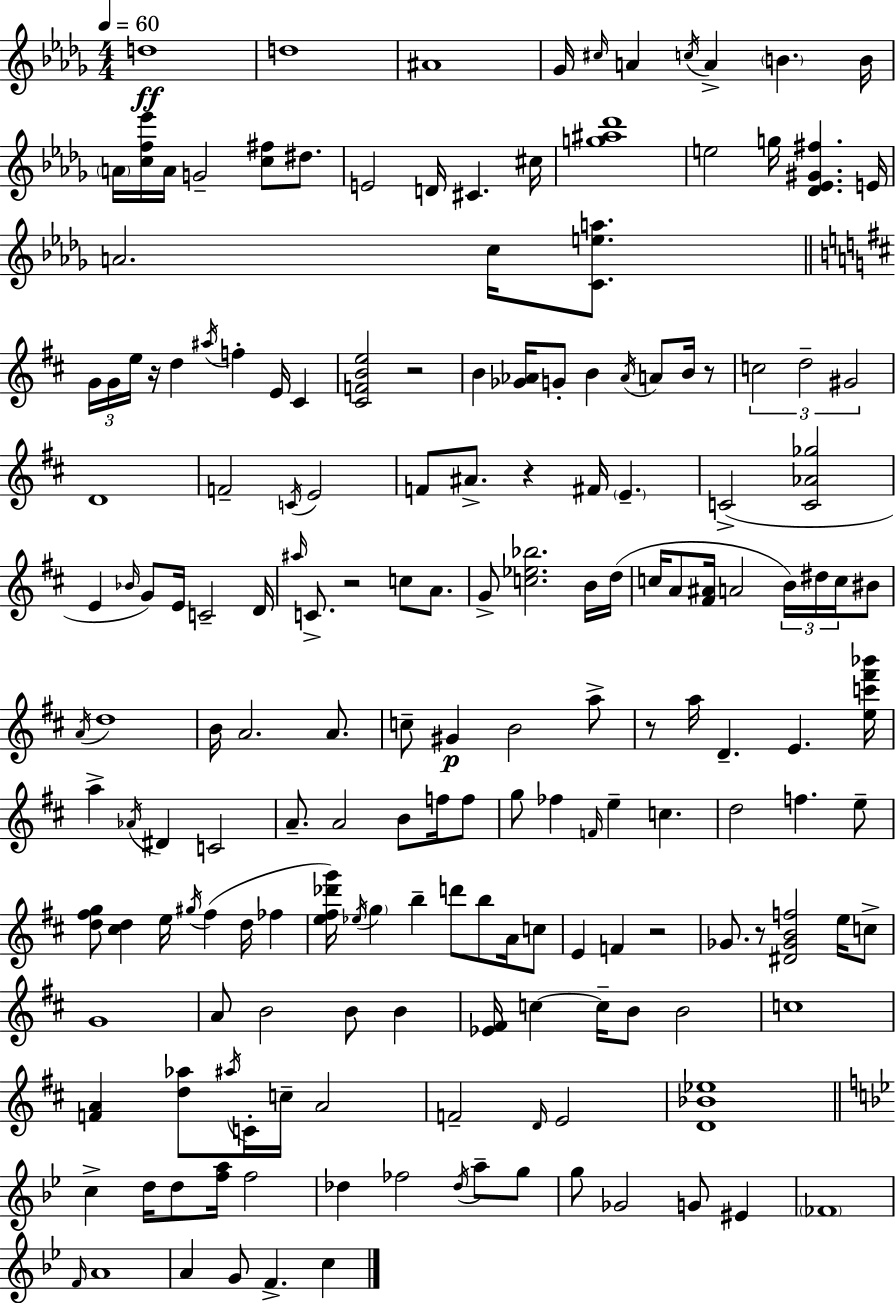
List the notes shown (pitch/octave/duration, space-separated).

D5/w D5/w A#4/w Gb4/s {C#5/s} A4/q {C5/s} A4/q B4/q. B4/s A4/s [C5,F5,Eb6]/s A4/s G4/h [C5,F#5]/e D#5/e. E4/h D4/s C#4/q. C#5/s [G5,A#5,Db6]/w E5/h G5/s [Db4,Eb4,G#4,F#5]/q. E4/s A4/h. C5/s [C4,E5,A5]/e. 3(G4/s G4/s E5/s) R/s D5/q {A#5/s} F5/q E4/s C#4/q [C#4,F4,B4,E5]/h R/h B4/q [Gb4,Ab4]/s G4/e B4/q {Ab4/s} A4/e B4/s R/e 3(C5/h D5/h G#4/h) D4/w F4/h {C4/s} E4/h F4/e A#4/e. R/q F#4/s E4/q. C4/h [C4,Ab4,Gb5]/h E4/q {Bb4/s} G4/e E4/s C4/h D4/s {A#5/s} C4/e. R/h C5/e A4/e. G4/e [C5,Eb5,Bb5]/h. B4/s D5/s C5/s A4/e [F#4,A#4]/s A4/h 3(B4/s D#5/s C5/s) B#4/e {A4/s} D5/w B4/s A4/h. A4/e. C5/e G#4/q B4/h A5/e R/e A5/s D4/q. E4/q. [E5,C6,F#6,Bb6]/s A5/q {Ab4/s} D#4/q C4/h A4/e. A4/h B4/e F5/s F5/e G5/e Fb5/q {F4/s} E5/q C5/q. D5/h F5/q. E5/e [D5,F#5,G5]/e [C#5,D5]/q E5/s {G#5/s} F#5/q D5/s Fb5/q [E5,F#5,Db6,G6]/s {Eb5/s} G5/q B5/q D6/e B5/e A4/s C5/e E4/q F4/q R/h Gb4/e. R/e [D#4,Gb4,B4,F5]/h E5/s C5/e G4/w A4/e B4/h B4/e B4/q [Eb4,F#4]/s C5/q C5/s B4/e B4/h C5/w [F4,A4]/q [D5,Ab5]/e {A#5/s} C4/s C5/s A4/h F4/h {D4/s} E4/h [D4,Bb4,Eb5]/w C5/q D5/s D5/e [F5,A5]/s F5/h Db5/q Fb5/h {Db5/s} A5/e G5/e G5/e Gb4/h G4/e E#4/q Fb4/w {F4/s} A4/w A4/q G4/e F4/q. C5/q